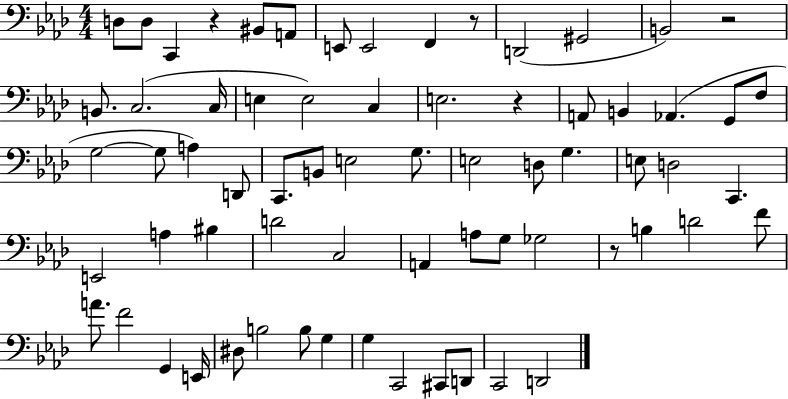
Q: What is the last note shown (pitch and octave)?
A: D2